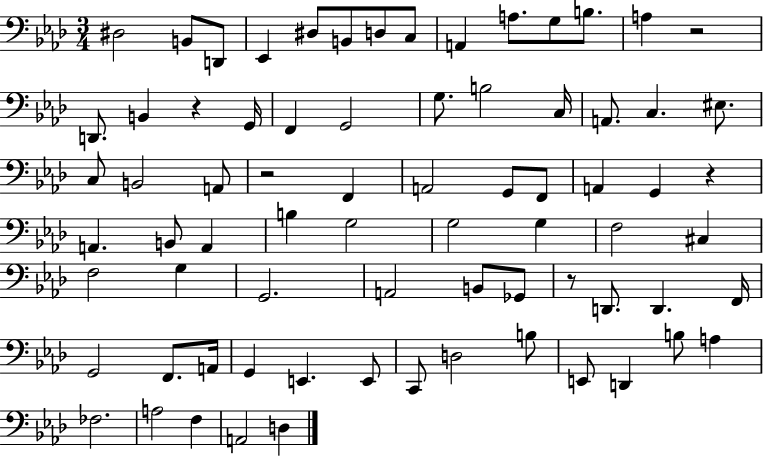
D#3/h B2/e D2/e Eb2/q D#3/e B2/e D3/e C3/e A2/q A3/e. G3/e B3/e. A3/q R/h D2/e. B2/q R/q G2/s F2/q G2/h G3/e. B3/h C3/s A2/e. C3/q. E#3/e. C3/e B2/h A2/e R/h F2/q A2/h G2/e F2/e A2/q G2/q R/q A2/q. B2/e A2/q B3/q G3/h G3/h G3/q F3/h C#3/q F3/h G3/q G2/h. A2/h B2/e Gb2/e R/e D2/e. D2/q. F2/s G2/h F2/e. A2/s G2/q E2/q. E2/e C2/e D3/h B3/e E2/e D2/q B3/e A3/q Fb3/h. A3/h F3/q A2/h D3/q